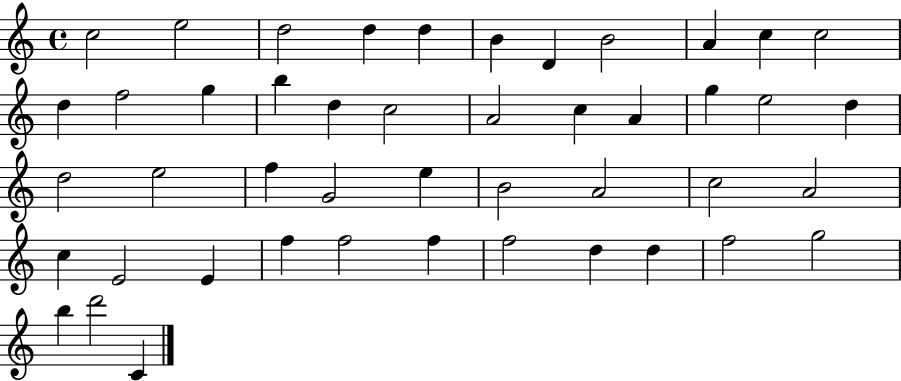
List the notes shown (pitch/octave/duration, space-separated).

C5/h E5/h D5/h D5/q D5/q B4/q D4/q B4/h A4/q C5/q C5/h D5/q F5/h G5/q B5/q D5/q C5/h A4/h C5/q A4/q G5/q E5/h D5/q D5/h E5/h F5/q G4/h E5/q B4/h A4/h C5/h A4/h C5/q E4/h E4/q F5/q F5/h F5/q F5/h D5/q D5/q F5/h G5/h B5/q D6/h C4/q